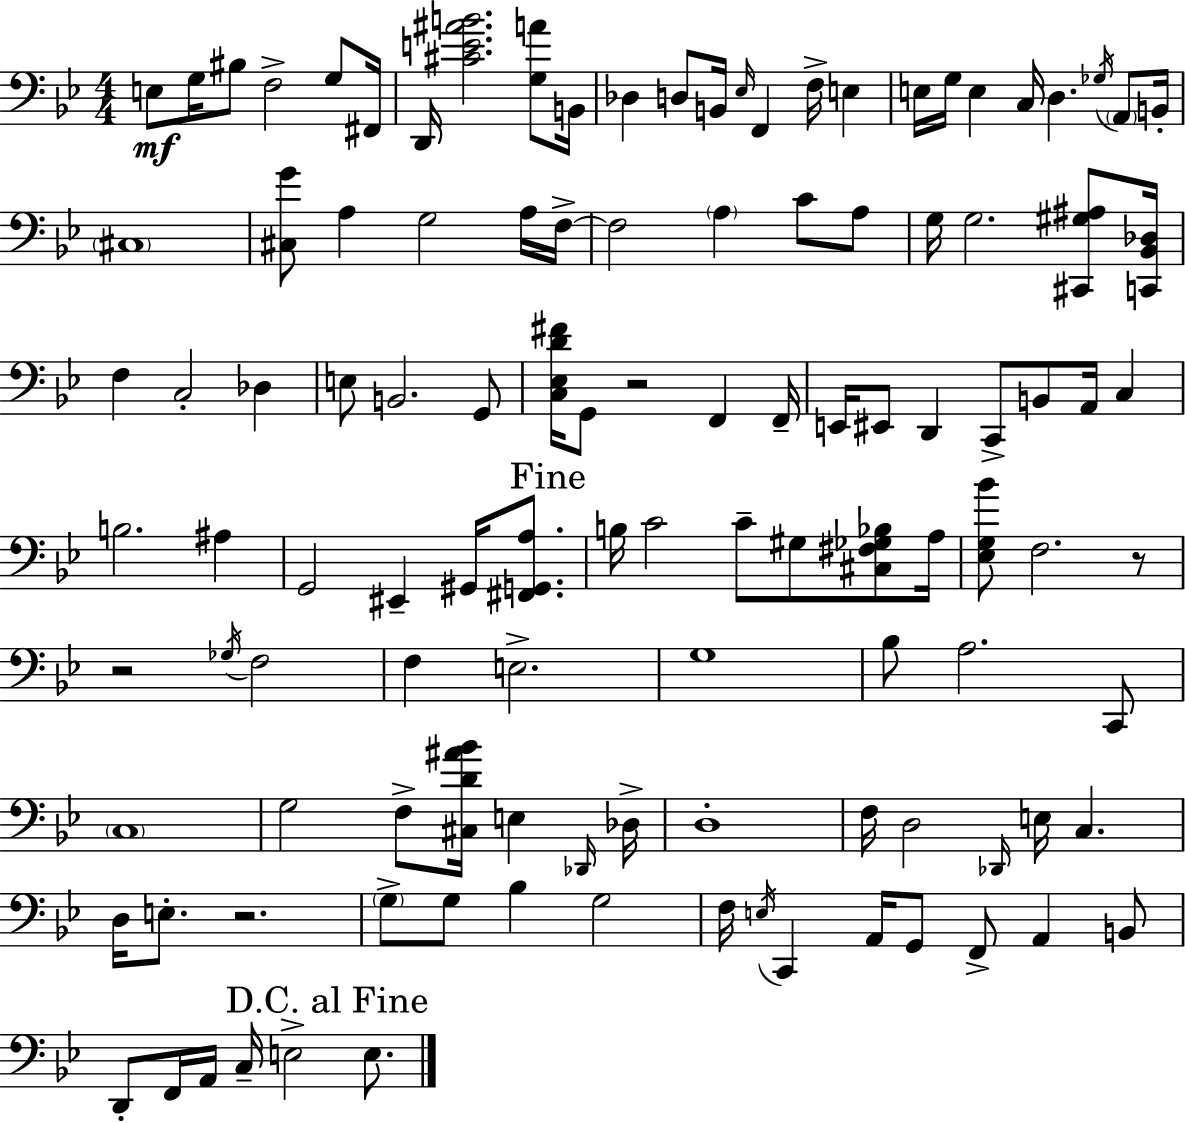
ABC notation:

X:1
T:
M:4/4
L:1/8
K:Gm clef=bass
!mf!=E, G,/2 ^B, !accent!F,4 G, ^F,,/2 | D,,/2 [^C=E^A=B]6 [G,=A] =B,,/2 | _D,2 =D, =B,,/2 {E,/2} F,,2 !accent!F,/2 =E,2 | =E,/2 G,/2 =E,2 C,/2 D,3 {/_G,/2} A,, .=B,,/2 |
^C,8 | [^C,G] A,2 G,4 A,/2 !accent!F,/2- | F,4 A,2 C A, | G,/2 G,6 [^C,,^G,^A,] [=C,,B,,_D,]/2 |
F,2 .C,4 _D,2 | =E, =B,,6 G,, | [C,E,D^F]/2 G,, z4 =F,,2 !tenuto!=F,,/2 | =E,,/2 ^E,, D,,2 !accent!C,, =B,, A,,/2 C,2 |
=B,6 ^A,2 | G,,4 !tenuto!^E,,2 ^G,,/2 [^F,,=G,,A,]3/2 "^Fine"| =B,/2 C4 !tenuto!C ^G, [^C,^F,_G,_B,] A,/2 | [E,G,B] F,6 z |
z4 {/_G,/2} F,4 | F,2 !accent!=E,6 | G,8 | B, A,6 C,, |
C,8 | G,4 !accent!F, [^C,D^AB]/2 =E,2 {_D,,/2} !accent!_D,/2 | .D,8 | F,/2 D,4 {_D,,/2} =E,/2 C,3 |
D,/2 .=E,3/2 z6 | !accent!G, G, B,2 G,4 | F,/2 {/=E,/2} C,,2 A,,/2 G,, !accent!F,, A,,2 =B,, | .D,, F,,/2 A,,/2 !tenuto!C,/2 !accent!=E,4 =E,3/2 "^D.C. al Fine"|]